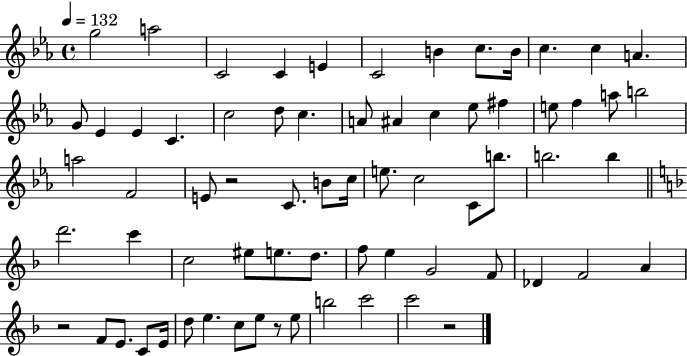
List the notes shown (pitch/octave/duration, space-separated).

G5/h A5/h C4/h C4/q E4/q C4/h B4/q C5/e. B4/s C5/q. C5/q A4/q. G4/e Eb4/q Eb4/q C4/q. C5/h D5/e C5/q. A4/e A#4/q C5/q Eb5/e F#5/q E5/e F5/q A5/e B5/h A5/h F4/h E4/e R/h C4/e. B4/e C5/s E5/e. C5/h C4/e B5/e. B5/h. B5/q D6/h. C6/q C5/h E#5/e E5/e. D5/e. F5/e E5/q G4/h F4/e Db4/q F4/h A4/q R/h F4/e E4/e. C4/e E4/s D5/e E5/q. C5/e E5/e R/e E5/e B5/h C6/h C6/h R/h